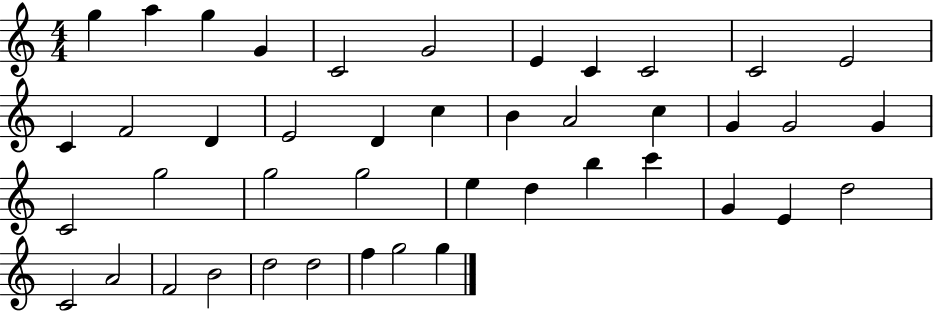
G5/q A5/q G5/q G4/q C4/h G4/h E4/q C4/q C4/h C4/h E4/h C4/q F4/h D4/q E4/h D4/q C5/q B4/q A4/h C5/q G4/q G4/h G4/q C4/h G5/h G5/h G5/h E5/q D5/q B5/q C6/q G4/q E4/q D5/h C4/h A4/h F4/h B4/h D5/h D5/h F5/q G5/h G5/q